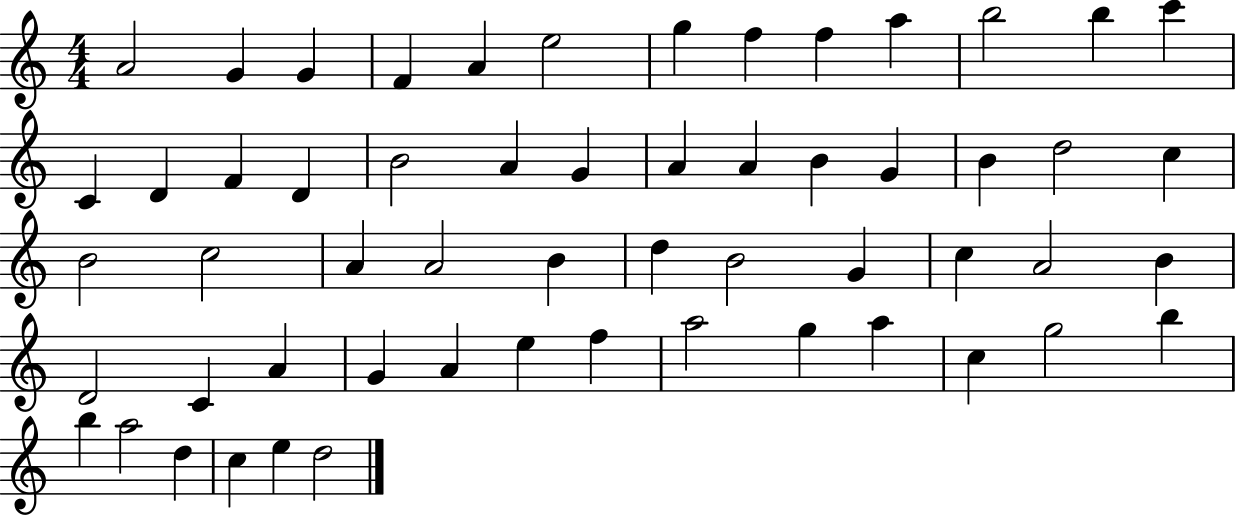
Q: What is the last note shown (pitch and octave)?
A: D5